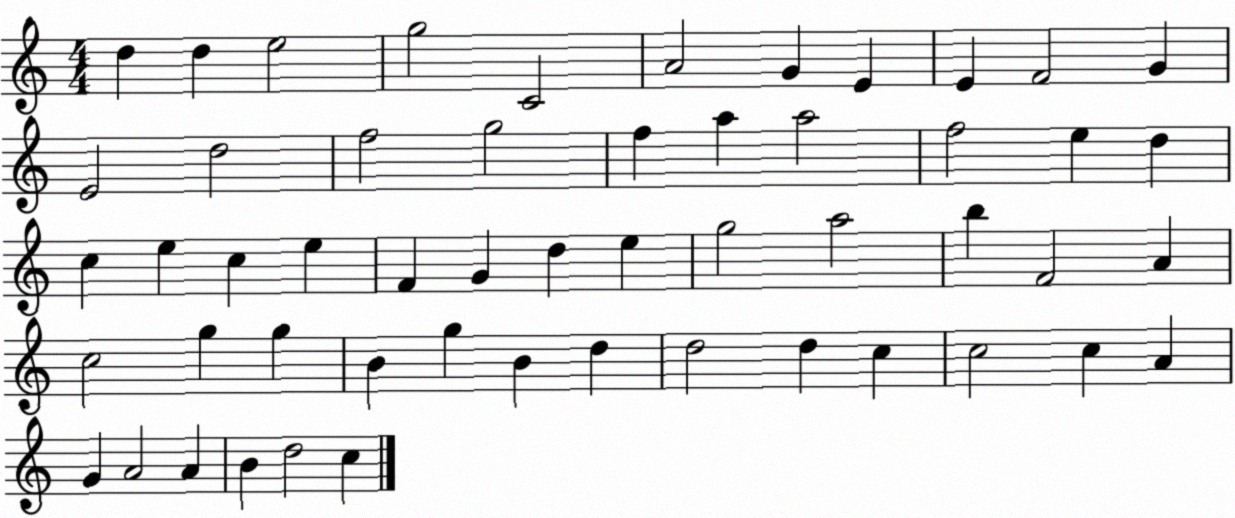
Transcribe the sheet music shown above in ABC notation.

X:1
T:
M:4/4
L:1/8
K:C
d2 d2 e4 | g4 C4 | A4 G2 E2 | E2 F4 G2 |
E4 d4 | f4 g4 | f2 a2 a4 | f4 e2 d2 |
c2 e2 c2 e2 | F2 G2 d2 e2 | g4 a4 | b2 F4 A2 |
c4 g2 g2 | B2 g2 B2 d2 | d4 d2 c2 | c4 c2 A2 |
G2 A4 A2 | B2 d4 c2 |]